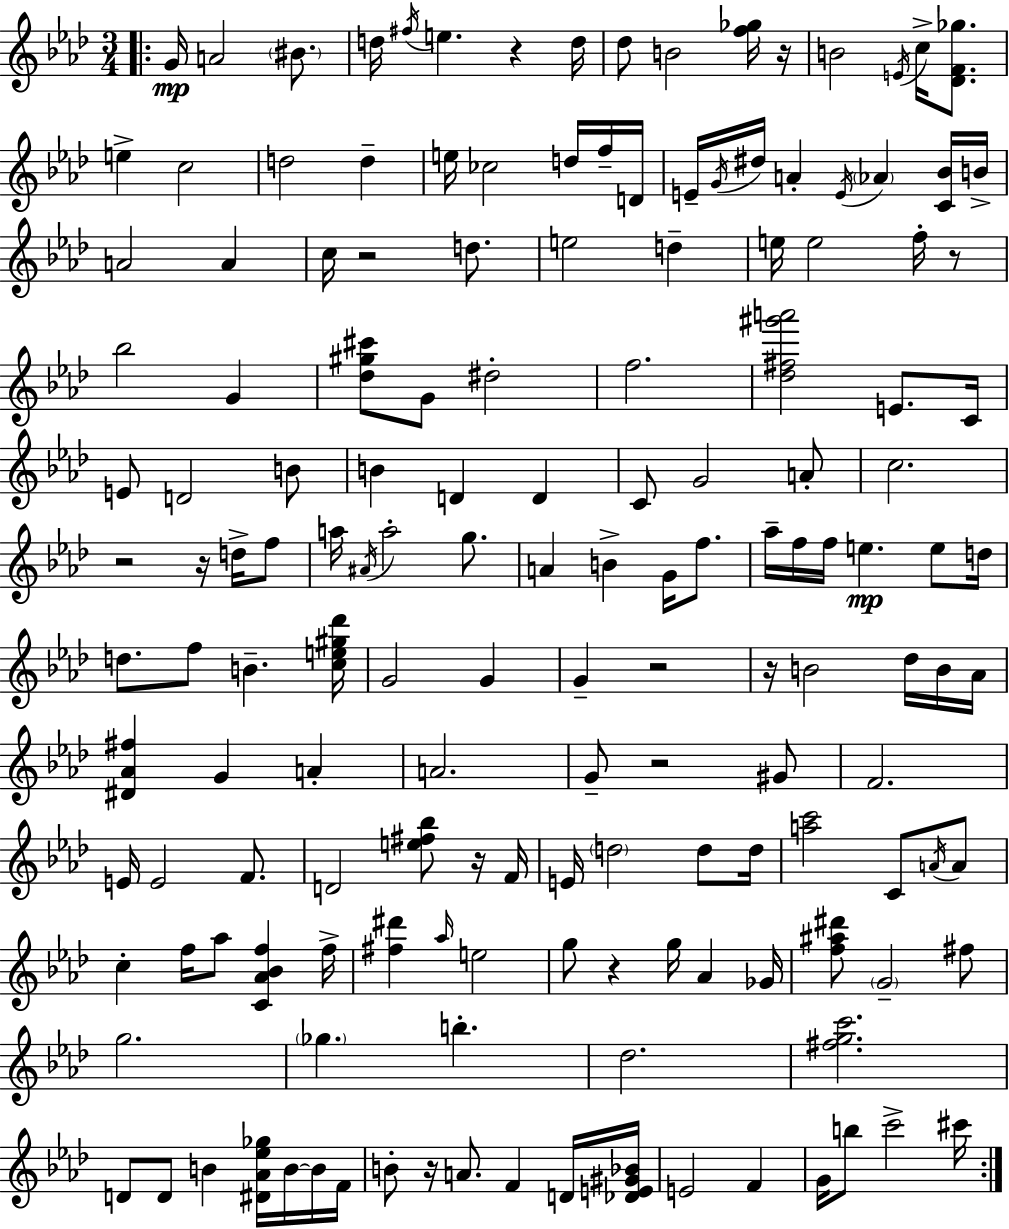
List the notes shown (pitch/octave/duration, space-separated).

G4/s A4/h B#4/e. D5/s {F#5/s} E5/q. R/q D5/s Db5/e B4/h [F5,Gb5]/s R/s B4/h {E4/s} C5/s [Db4,F4,Gb5]/e. E5/q C5/h D5/h D5/q E5/s Cb5/h D5/s F5/s D4/s E4/s {G4/s} D#5/s A4/q {E4/s} Ab4/q [C4,Bb4]/s B4/s A4/h A4/q C5/s R/h D5/e. E5/h D5/q E5/s E5/h F5/s R/e Bb5/h G4/q [Db5,G#5,C#6]/e G4/e D#5/h F5/h. [Db5,F#5,G#6,A6]/h E4/e. C4/s E4/e D4/h B4/e B4/q D4/q D4/q C4/e G4/h A4/e C5/h. R/h R/s D5/s F5/e A5/s {A#4/s} A5/h G5/e. A4/q B4/q G4/s F5/e. Ab5/s F5/s F5/s E5/q. E5/e D5/s D5/e. F5/e B4/q. [C5,E5,G#5,Db6]/s G4/h G4/q G4/q R/h R/s B4/h Db5/s B4/s Ab4/s [D#4,Ab4,F#5]/q G4/q A4/q A4/h. G4/e R/h G#4/e F4/h. E4/s E4/h F4/e. D4/h [E5,F#5,Bb5]/e R/s F4/s E4/s D5/h D5/e D5/s [A5,C6]/h C4/e {A4/s} A4/e C5/q F5/s Ab5/e [C4,Ab4,Bb4,F5]/q F5/s [F#5,D#6]/q {Ab5/s} E5/h G5/e R/q G5/s Ab4/q Gb4/s [F5,A#5,D#6]/e G4/h F#5/e G5/h. Gb5/q. B5/q. Db5/h. [F#5,G5,C6]/h. D4/e D4/e B4/q [D#4,Ab4,Eb5,Gb5]/s B4/s B4/s F4/s B4/e R/s A4/e. F4/q D4/s [Db4,E4,G#4,Bb4]/s E4/h F4/q G4/s B5/e C6/h C#6/s